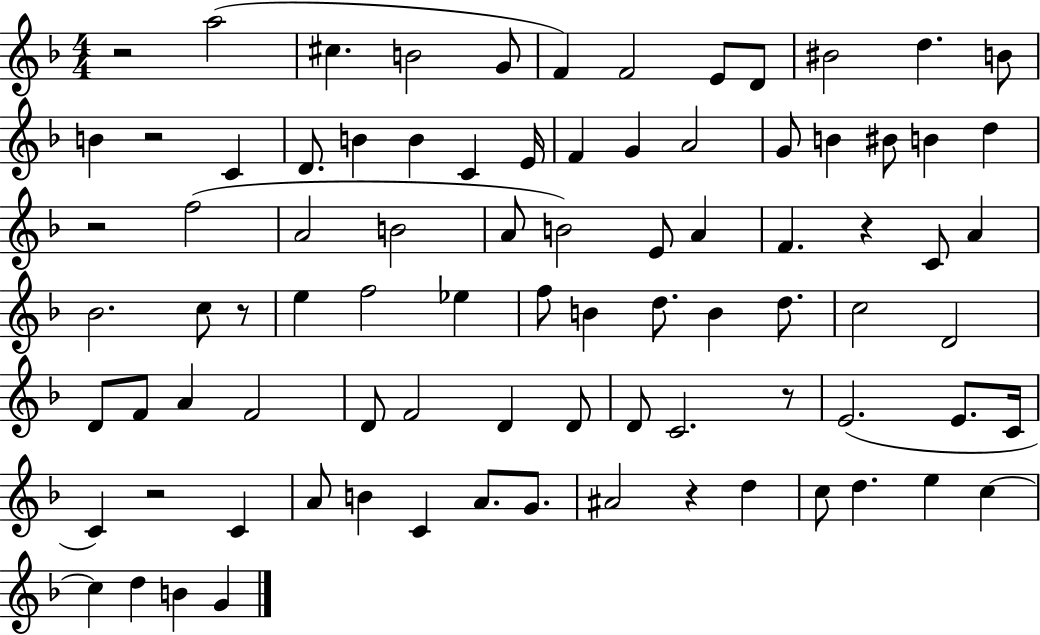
R/h A5/h C#5/q. B4/h G4/e F4/q F4/h E4/e D4/e B#4/h D5/q. B4/e B4/q R/h C4/q D4/e. B4/q B4/q C4/q E4/s F4/q G4/q A4/h G4/e B4/q B#4/e B4/q D5/q R/h F5/h A4/h B4/h A4/e B4/h E4/e A4/q F4/q. R/q C4/e A4/q Bb4/h. C5/e R/e E5/q F5/h Eb5/q F5/e B4/q D5/e. B4/q D5/e. C5/h D4/h D4/e F4/e A4/q F4/h D4/e F4/h D4/q D4/e D4/e C4/h. R/e E4/h. E4/e. C4/s C4/q R/h C4/q A4/e B4/q C4/q A4/e. G4/e. A#4/h R/q D5/q C5/e D5/q. E5/q C5/q C5/q D5/q B4/q G4/q